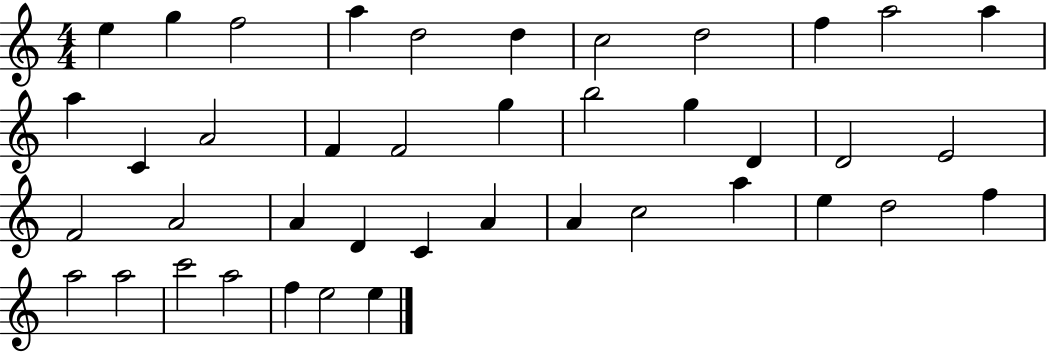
X:1
T:
M:4/4
L:1/8
K:C
e2 g2 f4 | a2 d4 d2 | c4 d4 | f2 a4 a2 |
a2 C2 A4 | F2 F4 g2 | b4 g2 D2 | D4 E4 |
F4 A4 | A2 D2 C2 A2 | A2 c4 a2 | e2 d4 f2 |
a4 a4 | c'4 a4 | f2 e4 e2 |]